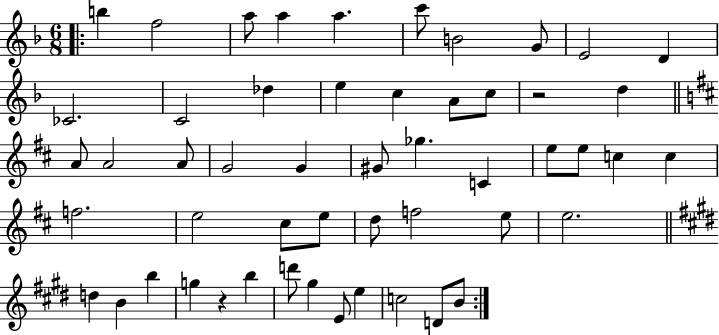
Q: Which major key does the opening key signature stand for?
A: F major